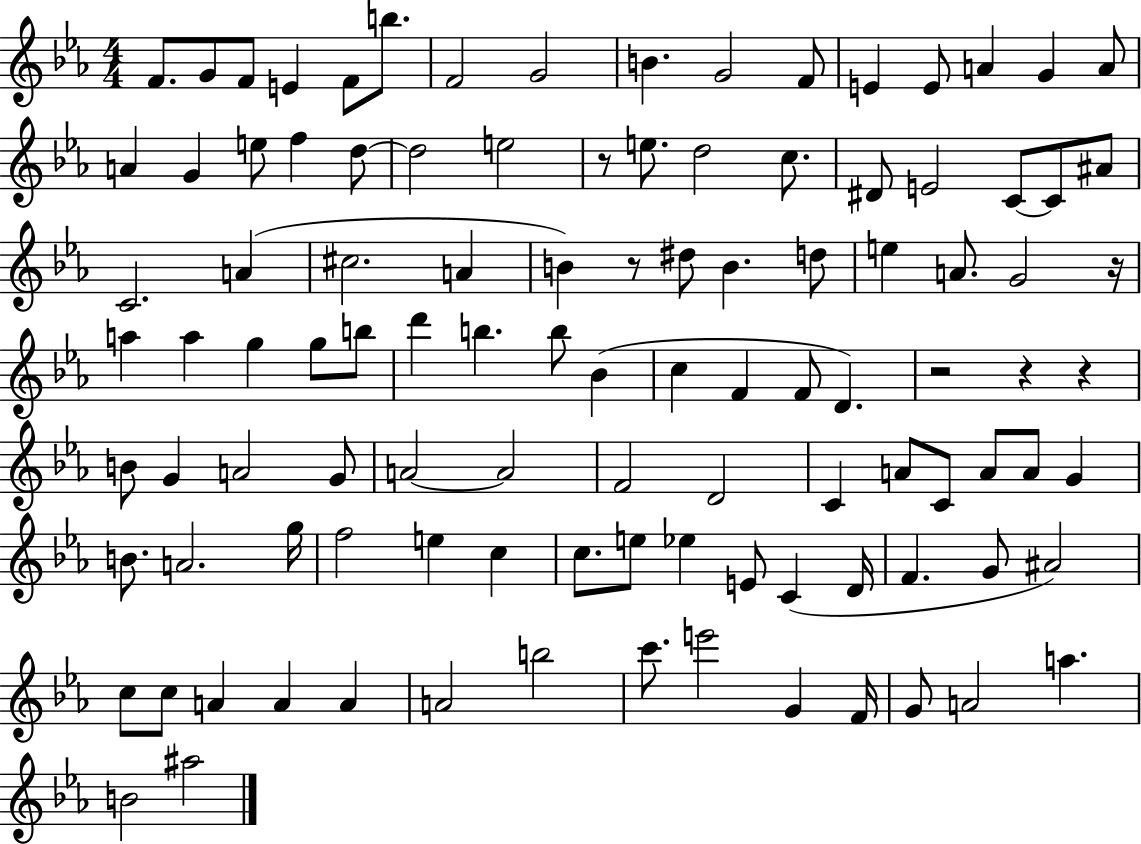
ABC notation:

X:1
T:
M:4/4
L:1/8
K:Eb
F3/2 G F =E2 F =b3/2 | F4 G4 | =B3 G4 F | =E2 =E =A2 G2 =A |
=A2 G2 =e f2 d- | d4 =e4 | z =e3/2 d4 c3/2 | ^D =E4 C- C ^A |
C6 (=A2 | ^c6 =A2 | =B2) z ^d =B3 =d | =e2 =A3/2 G4 z/2 |
=a2 =a2 g2 g =b | d'2 =b3 =b (_B2 | c2 F2 F D3) | z4 z2 z2 |
=B G2 =A4 G | =A4- =A4 | F4 D4 | C2 =A C =A =A G2 |
=B3/2 =A6 g/2 | f4 =e2 c2 | c3/2 =e _e2 =E (C2 D/2 | F3 G ^A4) |
c c =A2 =A2 =A2 | =A4 =b4 | c'3/2 =e'4 G2 F/2 | G =A4 =a3 |
=B4 ^a4 |]